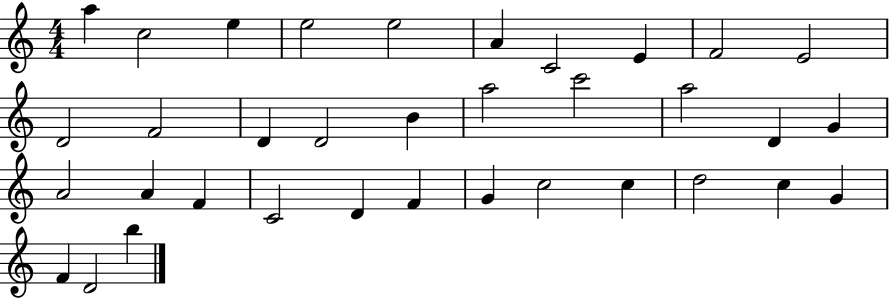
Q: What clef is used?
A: treble